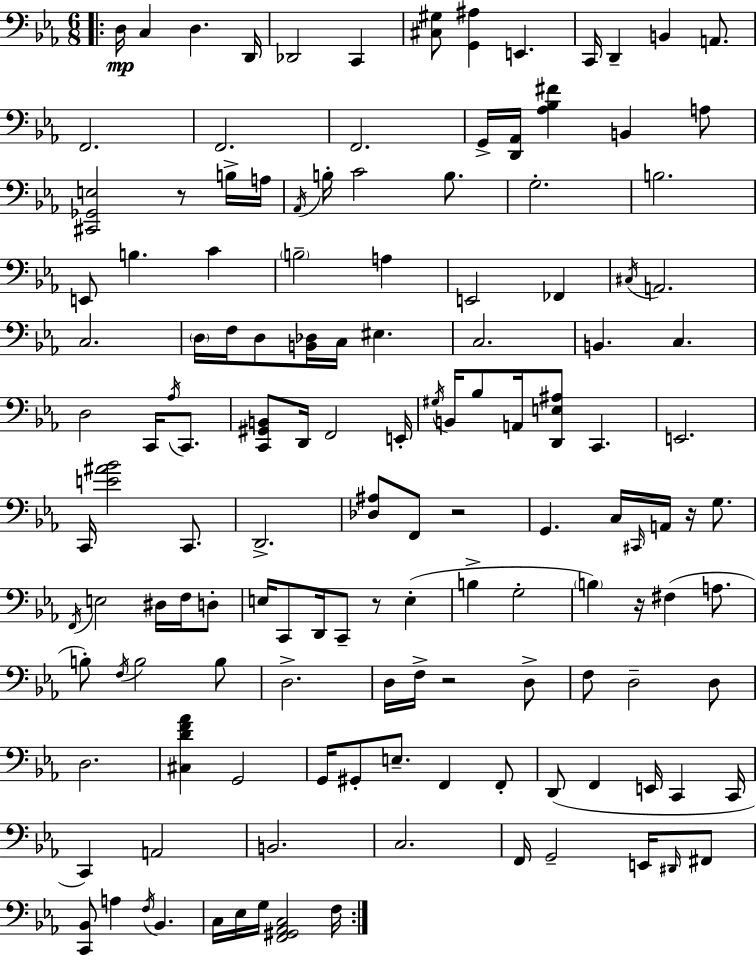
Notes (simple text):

D3/s C3/q D3/q. D2/s Db2/h C2/q [C#3,G#3]/e [G2,A#3]/q E2/q. C2/s D2/q B2/q A2/e. F2/h. F2/h. F2/h. G2/s [D2,Ab2]/s [Ab3,Bb3,F#4]/q B2/q A3/e [C#2,Gb2,E3]/h R/e B3/s A3/s {Ab2/s} B3/s C4/h B3/e. G3/h. B3/h. E2/e B3/q. C4/q B3/h A3/q E2/h Fb2/q {C#3/s} A2/h. C3/h. D3/s F3/s D3/e [B2,Db3]/s C3/s E#3/q. C3/h. B2/q. C3/q. D3/h C2/s {Ab3/s} C2/e. [C2,G#2,B2]/e D2/s F2/h E2/s {G#3/s} B2/s Bb3/e A2/s [D2,E3,A#3]/e C2/q. E2/h. C2/s [E4,A#4,Bb4]/h C2/e. D2/h. [Db3,A#3]/e F2/e R/h G2/q. C3/s {C#2/s} A2/s R/s G3/e. {F2/s} E3/h D#3/s F3/s D3/e E3/s C2/e D2/s C2/e R/e E3/q B3/q G3/h B3/q R/s F#3/q A3/e. B3/e {F3/s} B3/h B3/e D3/h. D3/s F3/s R/h D3/e F3/e D3/h D3/e D3/h. [C#3,D4,F4,Ab4]/q G2/h G2/s G#2/e E3/e. F2/q F2/e D2/e F2/q E2/s C2/q C2/s C2/q A2/h B2/h. C3/h. F2/s G2/h E2/s {D#2/s} F#2/e [C2,Bb2]/e A3/q {F3/s} Bb2/q. C3/s Eb3/s G3/s [F2,G#2,Ab2,C3]/h F3/s